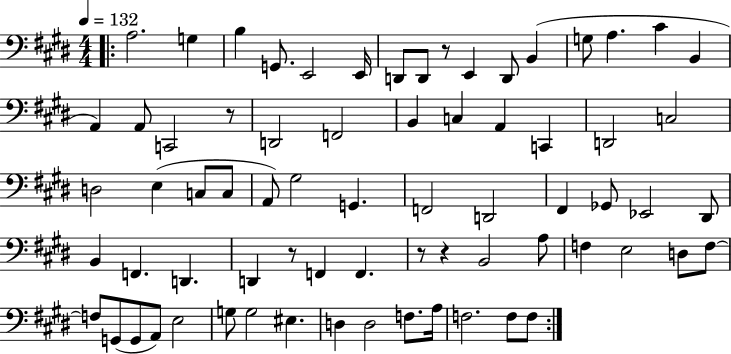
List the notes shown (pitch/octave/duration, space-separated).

A3/h. G3/q B3/q G2/e. E2/h E2/s D2/e D2/e R/e E2/q D2/e B2/q G3/e A3/q. C#4/q B2/q A2/q A2/e C2/h R/e D2/h F2/h B2/q C3/q A2/q C2/q D2/h C3/h D3/h E3/q C3/e C3/e A2/e G#3/h G2/q. F2/h D2/h F#2/q Gb2/e Eb2/h D#2/e B2/q F2/q. D2/q. D2/q R/e F2/q F2/q. R/e R/q B2/h A3/e F3/q E3/h D3/e F3/e F3/e G2/e G2/e A2/e E3/h G3/e G3/h E#3/q. D3/q D3/h F3/e. A3/s F3/h. F3/e F3/e